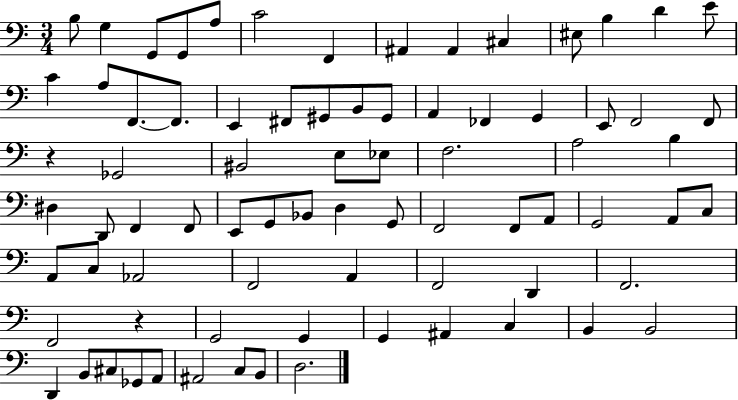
B3/e G3/q G2/e G2/e A3/e C4/h F2/q A#2/q A#2/q C#3/q E#3/e B3/q D4/q E4/e C4/q A3/e F2/e. F2/e. E2/q F#2/e G#2/e B2/e G#2/e A2/q Fb2/q G2/q E2/e F2/h F2/e R/q Gb2/h B#2/h E3/e Eb3/e F3/h. A3/h B3/q D#3/q D2/e F2/q F2/e E2/e G2/e Bb2/e D3/q G2/e F2/h F2/e A2/e G2/h A2/e C3/e A2/e C3/e Ab2/h F2/h A2/q F2/h D2/q F2/h. F2/h R/q G2/h G2/q G2/q A#2/q C3/q B2/q B2/h D2/q B2/e C#3/e Gb2/e A2/e A#2/h C3/e B2/e D3/h.